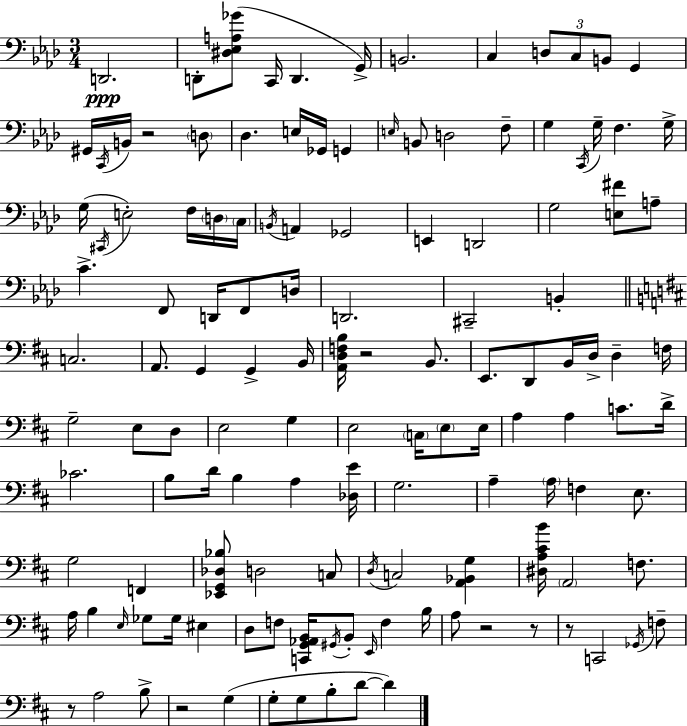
{
  \clef bass
  \numericTimeSignature
  \time 3/4
  \key aes \major
  d,2.\ppp | d,8-. <dis ees a ges'>8( c,16 d,4. g,16->) | b,2. | c4 \tuplet 3/2 { d8 c8 b,8 } g,4 | \break gis,16 \acciaccatura { c,16 } b,16 r2 \parenthesize d8 | des4. e16 ges,16 g,4 | \grace { e16 } b,8 d2 f8-- | g4 \acciaccatura { c,16 } g16-- f4. g16-> | \break g16( \acciaccatura { cis,16 } e2-.) f16 \parenthesize d16 \parenthesize c16 | \acciaccatura { b,16 } a,4 ges,2 | e,4 d,2 | g2 <e fis'>8 a8-- | \break c'4.-> f,8 d,16 f,8 d16 | d,2. | cis,2-- b,4-. | \bar "||" \break \key d \major c2. | a,8. g,4 g,4-> b,16 | <a, d f b>16 r2 b,8. | e,8. d,8 b,16 d16-> d4-- f16 | \break g2-- e8 d8 | e2 g4 | e2 \parenthesize c16 \parenthesize e8 e16 | a4 a4 c'8. d'16-> | \break ces'2. | b8 d'16 b4 a4 <des e'>16 | g2. | a4-- \parenthesize a16 f4 e8. | \break g2 f,4 | <ees, g, des bes>8 d2 c8 | \acciaccatura { d16 } c2 <a, bes, g>4 | <dis a cis' b'>16 \parenthesize a,2 f8. | \break a16 b4 \grace { e16 } ges8 ges16 eis4 | d8 f8 <c, g, aes, b,>16 \acciaccatura { gis,16 } b,8-. \grace { e,16 } f4 b16 | a8 r2 r8 | r8 c,2 \acciaccatura { ges,16 } f8-- | \break r8 a2 b8-> | r2 g4( | g8-. g8 b8-. d'8~ d'4) | \bar "|."
}